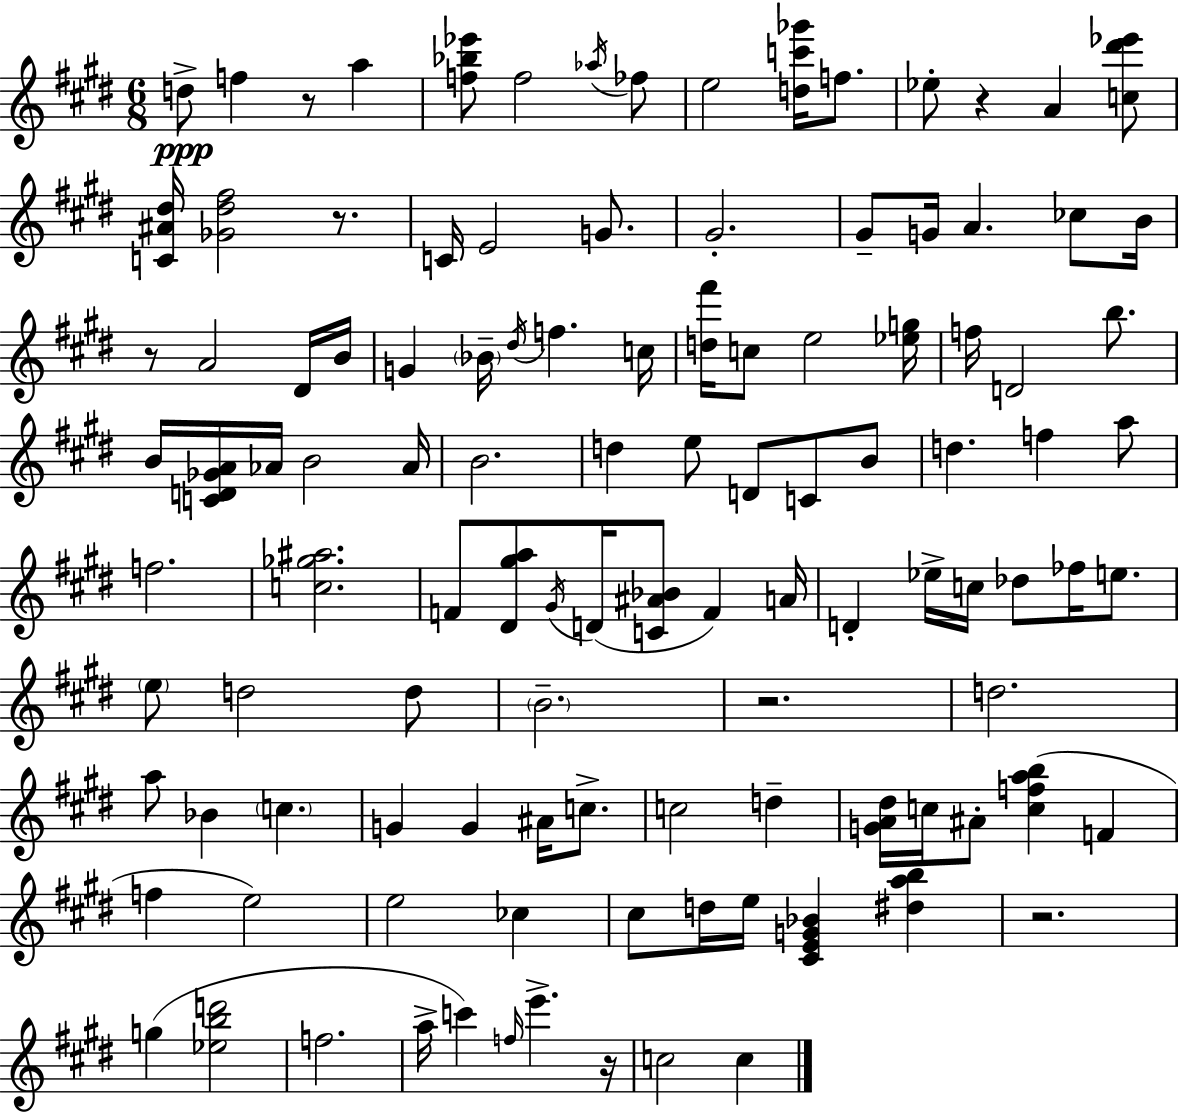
D5/e F5/q R/e A5/q [F5,Bb5,Eb6]/e F5/h {Ab5/s} Fb5/e E5/h [D5,C6,Gb6]/s F5/e. Eb5/e R/q A4/q [C5,D#6,Eb6]/e [C4,A#4,D#5]/s [Gb4,D#5,F#5]/h R/e. C4/s E4/h G4/e. G#4/h. G#4/e G4/s A4/q. Cb5/e B4/s R/e A4/h D#4/s B4/s G4/q Bb4/s {D#5/s} F5/q. C5/s [D5,F#6]/s C5/e E5/h [Eb5,G5]/s F5/s D4/h B5/e. B4/s [C4,D4,Gb4,A4]/s Ab4/s B4/h Ab4/s B4/h. D5/q E5/e D4/e C4/e B4/e D5/q. F5/q A5/e F5/h. [C5,Gb5,A#5]/h. F4/e [D#4,G#5,A5]/e {G#4/s} D4/s [C4,A#4,Bb4]/e F4/q A4/s D4/q Eb5/s C5/s Db5/e Fb5/s E5/e. E5/e D5/h D5/e B4/h. R/h. D5/h. A5/e Bb4/q C5/q. G4/q G4/q A#4/s C5/e. C5/h D5/q [G4,A4,D#5]/s C5/s A#4/e [C5,F5,A5,B5]/q F4/q F5/q E5/h E5/h Cb5/q C#5/e D5/s E5/s [C#4,E4,G4,Bb4]/q [D#5,A5,B5]/q R/h. G5/q [Eb5,B5,D6]/h F5/h. A5/s C6/q {F5/s} E6/q. R/s C5/h C5/q